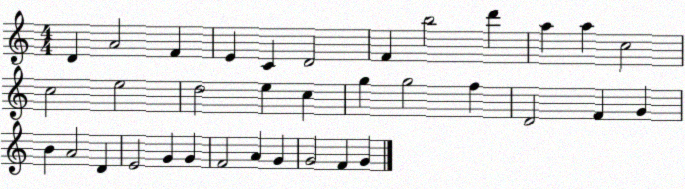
X:1
T:
M:4/4
L:1/8
K:C
D2 A4 F2 | E2 C2 D4 | F2 b4 d'2 | a2 a2 c4 |
c4 e4 | d4 e2 c2 | g2 g4 f2 | D4 F2 G2 |
B2 A4 D2 | E4 G2 G2 | F4 A2 G2 | G4 F2 G2 |]